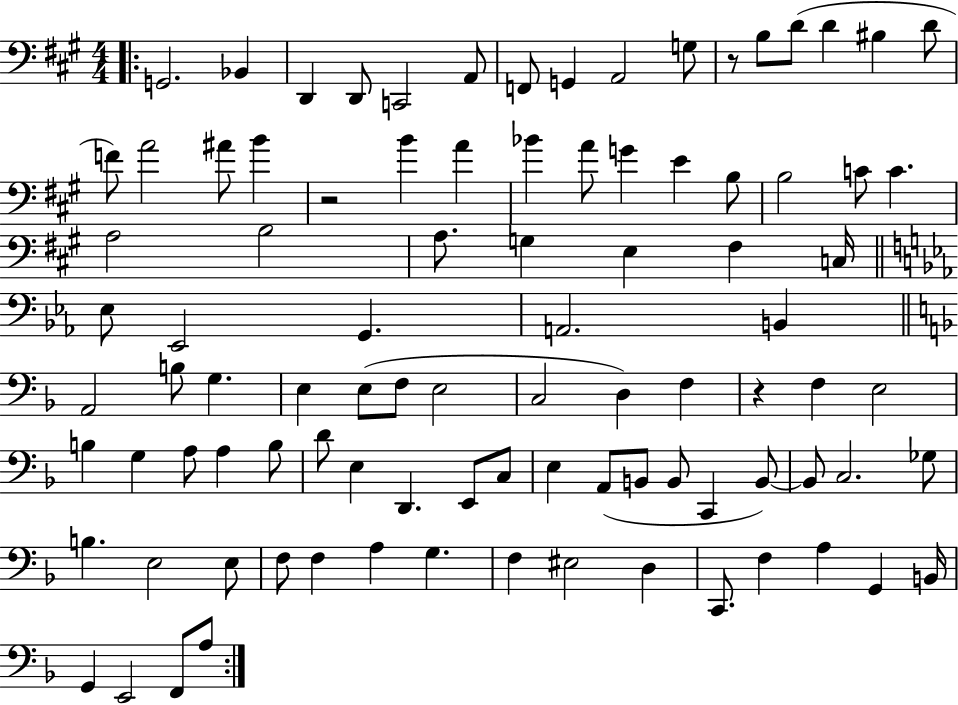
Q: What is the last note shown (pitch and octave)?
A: A3